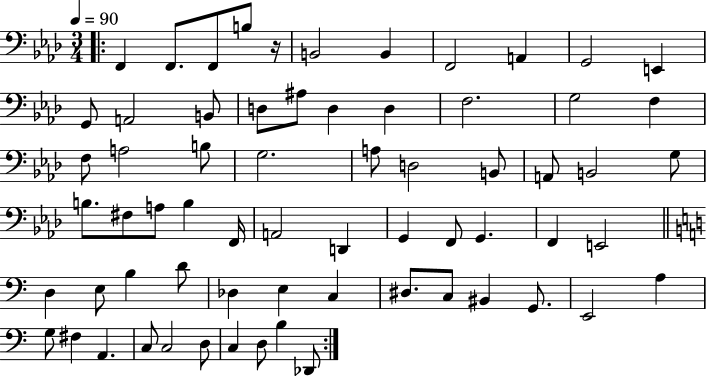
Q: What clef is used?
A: bass